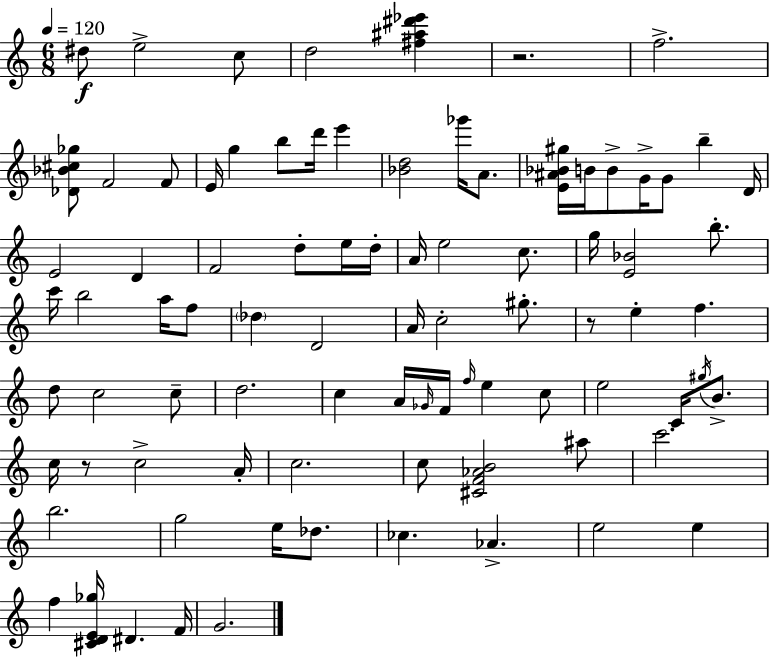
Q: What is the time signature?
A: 6/8